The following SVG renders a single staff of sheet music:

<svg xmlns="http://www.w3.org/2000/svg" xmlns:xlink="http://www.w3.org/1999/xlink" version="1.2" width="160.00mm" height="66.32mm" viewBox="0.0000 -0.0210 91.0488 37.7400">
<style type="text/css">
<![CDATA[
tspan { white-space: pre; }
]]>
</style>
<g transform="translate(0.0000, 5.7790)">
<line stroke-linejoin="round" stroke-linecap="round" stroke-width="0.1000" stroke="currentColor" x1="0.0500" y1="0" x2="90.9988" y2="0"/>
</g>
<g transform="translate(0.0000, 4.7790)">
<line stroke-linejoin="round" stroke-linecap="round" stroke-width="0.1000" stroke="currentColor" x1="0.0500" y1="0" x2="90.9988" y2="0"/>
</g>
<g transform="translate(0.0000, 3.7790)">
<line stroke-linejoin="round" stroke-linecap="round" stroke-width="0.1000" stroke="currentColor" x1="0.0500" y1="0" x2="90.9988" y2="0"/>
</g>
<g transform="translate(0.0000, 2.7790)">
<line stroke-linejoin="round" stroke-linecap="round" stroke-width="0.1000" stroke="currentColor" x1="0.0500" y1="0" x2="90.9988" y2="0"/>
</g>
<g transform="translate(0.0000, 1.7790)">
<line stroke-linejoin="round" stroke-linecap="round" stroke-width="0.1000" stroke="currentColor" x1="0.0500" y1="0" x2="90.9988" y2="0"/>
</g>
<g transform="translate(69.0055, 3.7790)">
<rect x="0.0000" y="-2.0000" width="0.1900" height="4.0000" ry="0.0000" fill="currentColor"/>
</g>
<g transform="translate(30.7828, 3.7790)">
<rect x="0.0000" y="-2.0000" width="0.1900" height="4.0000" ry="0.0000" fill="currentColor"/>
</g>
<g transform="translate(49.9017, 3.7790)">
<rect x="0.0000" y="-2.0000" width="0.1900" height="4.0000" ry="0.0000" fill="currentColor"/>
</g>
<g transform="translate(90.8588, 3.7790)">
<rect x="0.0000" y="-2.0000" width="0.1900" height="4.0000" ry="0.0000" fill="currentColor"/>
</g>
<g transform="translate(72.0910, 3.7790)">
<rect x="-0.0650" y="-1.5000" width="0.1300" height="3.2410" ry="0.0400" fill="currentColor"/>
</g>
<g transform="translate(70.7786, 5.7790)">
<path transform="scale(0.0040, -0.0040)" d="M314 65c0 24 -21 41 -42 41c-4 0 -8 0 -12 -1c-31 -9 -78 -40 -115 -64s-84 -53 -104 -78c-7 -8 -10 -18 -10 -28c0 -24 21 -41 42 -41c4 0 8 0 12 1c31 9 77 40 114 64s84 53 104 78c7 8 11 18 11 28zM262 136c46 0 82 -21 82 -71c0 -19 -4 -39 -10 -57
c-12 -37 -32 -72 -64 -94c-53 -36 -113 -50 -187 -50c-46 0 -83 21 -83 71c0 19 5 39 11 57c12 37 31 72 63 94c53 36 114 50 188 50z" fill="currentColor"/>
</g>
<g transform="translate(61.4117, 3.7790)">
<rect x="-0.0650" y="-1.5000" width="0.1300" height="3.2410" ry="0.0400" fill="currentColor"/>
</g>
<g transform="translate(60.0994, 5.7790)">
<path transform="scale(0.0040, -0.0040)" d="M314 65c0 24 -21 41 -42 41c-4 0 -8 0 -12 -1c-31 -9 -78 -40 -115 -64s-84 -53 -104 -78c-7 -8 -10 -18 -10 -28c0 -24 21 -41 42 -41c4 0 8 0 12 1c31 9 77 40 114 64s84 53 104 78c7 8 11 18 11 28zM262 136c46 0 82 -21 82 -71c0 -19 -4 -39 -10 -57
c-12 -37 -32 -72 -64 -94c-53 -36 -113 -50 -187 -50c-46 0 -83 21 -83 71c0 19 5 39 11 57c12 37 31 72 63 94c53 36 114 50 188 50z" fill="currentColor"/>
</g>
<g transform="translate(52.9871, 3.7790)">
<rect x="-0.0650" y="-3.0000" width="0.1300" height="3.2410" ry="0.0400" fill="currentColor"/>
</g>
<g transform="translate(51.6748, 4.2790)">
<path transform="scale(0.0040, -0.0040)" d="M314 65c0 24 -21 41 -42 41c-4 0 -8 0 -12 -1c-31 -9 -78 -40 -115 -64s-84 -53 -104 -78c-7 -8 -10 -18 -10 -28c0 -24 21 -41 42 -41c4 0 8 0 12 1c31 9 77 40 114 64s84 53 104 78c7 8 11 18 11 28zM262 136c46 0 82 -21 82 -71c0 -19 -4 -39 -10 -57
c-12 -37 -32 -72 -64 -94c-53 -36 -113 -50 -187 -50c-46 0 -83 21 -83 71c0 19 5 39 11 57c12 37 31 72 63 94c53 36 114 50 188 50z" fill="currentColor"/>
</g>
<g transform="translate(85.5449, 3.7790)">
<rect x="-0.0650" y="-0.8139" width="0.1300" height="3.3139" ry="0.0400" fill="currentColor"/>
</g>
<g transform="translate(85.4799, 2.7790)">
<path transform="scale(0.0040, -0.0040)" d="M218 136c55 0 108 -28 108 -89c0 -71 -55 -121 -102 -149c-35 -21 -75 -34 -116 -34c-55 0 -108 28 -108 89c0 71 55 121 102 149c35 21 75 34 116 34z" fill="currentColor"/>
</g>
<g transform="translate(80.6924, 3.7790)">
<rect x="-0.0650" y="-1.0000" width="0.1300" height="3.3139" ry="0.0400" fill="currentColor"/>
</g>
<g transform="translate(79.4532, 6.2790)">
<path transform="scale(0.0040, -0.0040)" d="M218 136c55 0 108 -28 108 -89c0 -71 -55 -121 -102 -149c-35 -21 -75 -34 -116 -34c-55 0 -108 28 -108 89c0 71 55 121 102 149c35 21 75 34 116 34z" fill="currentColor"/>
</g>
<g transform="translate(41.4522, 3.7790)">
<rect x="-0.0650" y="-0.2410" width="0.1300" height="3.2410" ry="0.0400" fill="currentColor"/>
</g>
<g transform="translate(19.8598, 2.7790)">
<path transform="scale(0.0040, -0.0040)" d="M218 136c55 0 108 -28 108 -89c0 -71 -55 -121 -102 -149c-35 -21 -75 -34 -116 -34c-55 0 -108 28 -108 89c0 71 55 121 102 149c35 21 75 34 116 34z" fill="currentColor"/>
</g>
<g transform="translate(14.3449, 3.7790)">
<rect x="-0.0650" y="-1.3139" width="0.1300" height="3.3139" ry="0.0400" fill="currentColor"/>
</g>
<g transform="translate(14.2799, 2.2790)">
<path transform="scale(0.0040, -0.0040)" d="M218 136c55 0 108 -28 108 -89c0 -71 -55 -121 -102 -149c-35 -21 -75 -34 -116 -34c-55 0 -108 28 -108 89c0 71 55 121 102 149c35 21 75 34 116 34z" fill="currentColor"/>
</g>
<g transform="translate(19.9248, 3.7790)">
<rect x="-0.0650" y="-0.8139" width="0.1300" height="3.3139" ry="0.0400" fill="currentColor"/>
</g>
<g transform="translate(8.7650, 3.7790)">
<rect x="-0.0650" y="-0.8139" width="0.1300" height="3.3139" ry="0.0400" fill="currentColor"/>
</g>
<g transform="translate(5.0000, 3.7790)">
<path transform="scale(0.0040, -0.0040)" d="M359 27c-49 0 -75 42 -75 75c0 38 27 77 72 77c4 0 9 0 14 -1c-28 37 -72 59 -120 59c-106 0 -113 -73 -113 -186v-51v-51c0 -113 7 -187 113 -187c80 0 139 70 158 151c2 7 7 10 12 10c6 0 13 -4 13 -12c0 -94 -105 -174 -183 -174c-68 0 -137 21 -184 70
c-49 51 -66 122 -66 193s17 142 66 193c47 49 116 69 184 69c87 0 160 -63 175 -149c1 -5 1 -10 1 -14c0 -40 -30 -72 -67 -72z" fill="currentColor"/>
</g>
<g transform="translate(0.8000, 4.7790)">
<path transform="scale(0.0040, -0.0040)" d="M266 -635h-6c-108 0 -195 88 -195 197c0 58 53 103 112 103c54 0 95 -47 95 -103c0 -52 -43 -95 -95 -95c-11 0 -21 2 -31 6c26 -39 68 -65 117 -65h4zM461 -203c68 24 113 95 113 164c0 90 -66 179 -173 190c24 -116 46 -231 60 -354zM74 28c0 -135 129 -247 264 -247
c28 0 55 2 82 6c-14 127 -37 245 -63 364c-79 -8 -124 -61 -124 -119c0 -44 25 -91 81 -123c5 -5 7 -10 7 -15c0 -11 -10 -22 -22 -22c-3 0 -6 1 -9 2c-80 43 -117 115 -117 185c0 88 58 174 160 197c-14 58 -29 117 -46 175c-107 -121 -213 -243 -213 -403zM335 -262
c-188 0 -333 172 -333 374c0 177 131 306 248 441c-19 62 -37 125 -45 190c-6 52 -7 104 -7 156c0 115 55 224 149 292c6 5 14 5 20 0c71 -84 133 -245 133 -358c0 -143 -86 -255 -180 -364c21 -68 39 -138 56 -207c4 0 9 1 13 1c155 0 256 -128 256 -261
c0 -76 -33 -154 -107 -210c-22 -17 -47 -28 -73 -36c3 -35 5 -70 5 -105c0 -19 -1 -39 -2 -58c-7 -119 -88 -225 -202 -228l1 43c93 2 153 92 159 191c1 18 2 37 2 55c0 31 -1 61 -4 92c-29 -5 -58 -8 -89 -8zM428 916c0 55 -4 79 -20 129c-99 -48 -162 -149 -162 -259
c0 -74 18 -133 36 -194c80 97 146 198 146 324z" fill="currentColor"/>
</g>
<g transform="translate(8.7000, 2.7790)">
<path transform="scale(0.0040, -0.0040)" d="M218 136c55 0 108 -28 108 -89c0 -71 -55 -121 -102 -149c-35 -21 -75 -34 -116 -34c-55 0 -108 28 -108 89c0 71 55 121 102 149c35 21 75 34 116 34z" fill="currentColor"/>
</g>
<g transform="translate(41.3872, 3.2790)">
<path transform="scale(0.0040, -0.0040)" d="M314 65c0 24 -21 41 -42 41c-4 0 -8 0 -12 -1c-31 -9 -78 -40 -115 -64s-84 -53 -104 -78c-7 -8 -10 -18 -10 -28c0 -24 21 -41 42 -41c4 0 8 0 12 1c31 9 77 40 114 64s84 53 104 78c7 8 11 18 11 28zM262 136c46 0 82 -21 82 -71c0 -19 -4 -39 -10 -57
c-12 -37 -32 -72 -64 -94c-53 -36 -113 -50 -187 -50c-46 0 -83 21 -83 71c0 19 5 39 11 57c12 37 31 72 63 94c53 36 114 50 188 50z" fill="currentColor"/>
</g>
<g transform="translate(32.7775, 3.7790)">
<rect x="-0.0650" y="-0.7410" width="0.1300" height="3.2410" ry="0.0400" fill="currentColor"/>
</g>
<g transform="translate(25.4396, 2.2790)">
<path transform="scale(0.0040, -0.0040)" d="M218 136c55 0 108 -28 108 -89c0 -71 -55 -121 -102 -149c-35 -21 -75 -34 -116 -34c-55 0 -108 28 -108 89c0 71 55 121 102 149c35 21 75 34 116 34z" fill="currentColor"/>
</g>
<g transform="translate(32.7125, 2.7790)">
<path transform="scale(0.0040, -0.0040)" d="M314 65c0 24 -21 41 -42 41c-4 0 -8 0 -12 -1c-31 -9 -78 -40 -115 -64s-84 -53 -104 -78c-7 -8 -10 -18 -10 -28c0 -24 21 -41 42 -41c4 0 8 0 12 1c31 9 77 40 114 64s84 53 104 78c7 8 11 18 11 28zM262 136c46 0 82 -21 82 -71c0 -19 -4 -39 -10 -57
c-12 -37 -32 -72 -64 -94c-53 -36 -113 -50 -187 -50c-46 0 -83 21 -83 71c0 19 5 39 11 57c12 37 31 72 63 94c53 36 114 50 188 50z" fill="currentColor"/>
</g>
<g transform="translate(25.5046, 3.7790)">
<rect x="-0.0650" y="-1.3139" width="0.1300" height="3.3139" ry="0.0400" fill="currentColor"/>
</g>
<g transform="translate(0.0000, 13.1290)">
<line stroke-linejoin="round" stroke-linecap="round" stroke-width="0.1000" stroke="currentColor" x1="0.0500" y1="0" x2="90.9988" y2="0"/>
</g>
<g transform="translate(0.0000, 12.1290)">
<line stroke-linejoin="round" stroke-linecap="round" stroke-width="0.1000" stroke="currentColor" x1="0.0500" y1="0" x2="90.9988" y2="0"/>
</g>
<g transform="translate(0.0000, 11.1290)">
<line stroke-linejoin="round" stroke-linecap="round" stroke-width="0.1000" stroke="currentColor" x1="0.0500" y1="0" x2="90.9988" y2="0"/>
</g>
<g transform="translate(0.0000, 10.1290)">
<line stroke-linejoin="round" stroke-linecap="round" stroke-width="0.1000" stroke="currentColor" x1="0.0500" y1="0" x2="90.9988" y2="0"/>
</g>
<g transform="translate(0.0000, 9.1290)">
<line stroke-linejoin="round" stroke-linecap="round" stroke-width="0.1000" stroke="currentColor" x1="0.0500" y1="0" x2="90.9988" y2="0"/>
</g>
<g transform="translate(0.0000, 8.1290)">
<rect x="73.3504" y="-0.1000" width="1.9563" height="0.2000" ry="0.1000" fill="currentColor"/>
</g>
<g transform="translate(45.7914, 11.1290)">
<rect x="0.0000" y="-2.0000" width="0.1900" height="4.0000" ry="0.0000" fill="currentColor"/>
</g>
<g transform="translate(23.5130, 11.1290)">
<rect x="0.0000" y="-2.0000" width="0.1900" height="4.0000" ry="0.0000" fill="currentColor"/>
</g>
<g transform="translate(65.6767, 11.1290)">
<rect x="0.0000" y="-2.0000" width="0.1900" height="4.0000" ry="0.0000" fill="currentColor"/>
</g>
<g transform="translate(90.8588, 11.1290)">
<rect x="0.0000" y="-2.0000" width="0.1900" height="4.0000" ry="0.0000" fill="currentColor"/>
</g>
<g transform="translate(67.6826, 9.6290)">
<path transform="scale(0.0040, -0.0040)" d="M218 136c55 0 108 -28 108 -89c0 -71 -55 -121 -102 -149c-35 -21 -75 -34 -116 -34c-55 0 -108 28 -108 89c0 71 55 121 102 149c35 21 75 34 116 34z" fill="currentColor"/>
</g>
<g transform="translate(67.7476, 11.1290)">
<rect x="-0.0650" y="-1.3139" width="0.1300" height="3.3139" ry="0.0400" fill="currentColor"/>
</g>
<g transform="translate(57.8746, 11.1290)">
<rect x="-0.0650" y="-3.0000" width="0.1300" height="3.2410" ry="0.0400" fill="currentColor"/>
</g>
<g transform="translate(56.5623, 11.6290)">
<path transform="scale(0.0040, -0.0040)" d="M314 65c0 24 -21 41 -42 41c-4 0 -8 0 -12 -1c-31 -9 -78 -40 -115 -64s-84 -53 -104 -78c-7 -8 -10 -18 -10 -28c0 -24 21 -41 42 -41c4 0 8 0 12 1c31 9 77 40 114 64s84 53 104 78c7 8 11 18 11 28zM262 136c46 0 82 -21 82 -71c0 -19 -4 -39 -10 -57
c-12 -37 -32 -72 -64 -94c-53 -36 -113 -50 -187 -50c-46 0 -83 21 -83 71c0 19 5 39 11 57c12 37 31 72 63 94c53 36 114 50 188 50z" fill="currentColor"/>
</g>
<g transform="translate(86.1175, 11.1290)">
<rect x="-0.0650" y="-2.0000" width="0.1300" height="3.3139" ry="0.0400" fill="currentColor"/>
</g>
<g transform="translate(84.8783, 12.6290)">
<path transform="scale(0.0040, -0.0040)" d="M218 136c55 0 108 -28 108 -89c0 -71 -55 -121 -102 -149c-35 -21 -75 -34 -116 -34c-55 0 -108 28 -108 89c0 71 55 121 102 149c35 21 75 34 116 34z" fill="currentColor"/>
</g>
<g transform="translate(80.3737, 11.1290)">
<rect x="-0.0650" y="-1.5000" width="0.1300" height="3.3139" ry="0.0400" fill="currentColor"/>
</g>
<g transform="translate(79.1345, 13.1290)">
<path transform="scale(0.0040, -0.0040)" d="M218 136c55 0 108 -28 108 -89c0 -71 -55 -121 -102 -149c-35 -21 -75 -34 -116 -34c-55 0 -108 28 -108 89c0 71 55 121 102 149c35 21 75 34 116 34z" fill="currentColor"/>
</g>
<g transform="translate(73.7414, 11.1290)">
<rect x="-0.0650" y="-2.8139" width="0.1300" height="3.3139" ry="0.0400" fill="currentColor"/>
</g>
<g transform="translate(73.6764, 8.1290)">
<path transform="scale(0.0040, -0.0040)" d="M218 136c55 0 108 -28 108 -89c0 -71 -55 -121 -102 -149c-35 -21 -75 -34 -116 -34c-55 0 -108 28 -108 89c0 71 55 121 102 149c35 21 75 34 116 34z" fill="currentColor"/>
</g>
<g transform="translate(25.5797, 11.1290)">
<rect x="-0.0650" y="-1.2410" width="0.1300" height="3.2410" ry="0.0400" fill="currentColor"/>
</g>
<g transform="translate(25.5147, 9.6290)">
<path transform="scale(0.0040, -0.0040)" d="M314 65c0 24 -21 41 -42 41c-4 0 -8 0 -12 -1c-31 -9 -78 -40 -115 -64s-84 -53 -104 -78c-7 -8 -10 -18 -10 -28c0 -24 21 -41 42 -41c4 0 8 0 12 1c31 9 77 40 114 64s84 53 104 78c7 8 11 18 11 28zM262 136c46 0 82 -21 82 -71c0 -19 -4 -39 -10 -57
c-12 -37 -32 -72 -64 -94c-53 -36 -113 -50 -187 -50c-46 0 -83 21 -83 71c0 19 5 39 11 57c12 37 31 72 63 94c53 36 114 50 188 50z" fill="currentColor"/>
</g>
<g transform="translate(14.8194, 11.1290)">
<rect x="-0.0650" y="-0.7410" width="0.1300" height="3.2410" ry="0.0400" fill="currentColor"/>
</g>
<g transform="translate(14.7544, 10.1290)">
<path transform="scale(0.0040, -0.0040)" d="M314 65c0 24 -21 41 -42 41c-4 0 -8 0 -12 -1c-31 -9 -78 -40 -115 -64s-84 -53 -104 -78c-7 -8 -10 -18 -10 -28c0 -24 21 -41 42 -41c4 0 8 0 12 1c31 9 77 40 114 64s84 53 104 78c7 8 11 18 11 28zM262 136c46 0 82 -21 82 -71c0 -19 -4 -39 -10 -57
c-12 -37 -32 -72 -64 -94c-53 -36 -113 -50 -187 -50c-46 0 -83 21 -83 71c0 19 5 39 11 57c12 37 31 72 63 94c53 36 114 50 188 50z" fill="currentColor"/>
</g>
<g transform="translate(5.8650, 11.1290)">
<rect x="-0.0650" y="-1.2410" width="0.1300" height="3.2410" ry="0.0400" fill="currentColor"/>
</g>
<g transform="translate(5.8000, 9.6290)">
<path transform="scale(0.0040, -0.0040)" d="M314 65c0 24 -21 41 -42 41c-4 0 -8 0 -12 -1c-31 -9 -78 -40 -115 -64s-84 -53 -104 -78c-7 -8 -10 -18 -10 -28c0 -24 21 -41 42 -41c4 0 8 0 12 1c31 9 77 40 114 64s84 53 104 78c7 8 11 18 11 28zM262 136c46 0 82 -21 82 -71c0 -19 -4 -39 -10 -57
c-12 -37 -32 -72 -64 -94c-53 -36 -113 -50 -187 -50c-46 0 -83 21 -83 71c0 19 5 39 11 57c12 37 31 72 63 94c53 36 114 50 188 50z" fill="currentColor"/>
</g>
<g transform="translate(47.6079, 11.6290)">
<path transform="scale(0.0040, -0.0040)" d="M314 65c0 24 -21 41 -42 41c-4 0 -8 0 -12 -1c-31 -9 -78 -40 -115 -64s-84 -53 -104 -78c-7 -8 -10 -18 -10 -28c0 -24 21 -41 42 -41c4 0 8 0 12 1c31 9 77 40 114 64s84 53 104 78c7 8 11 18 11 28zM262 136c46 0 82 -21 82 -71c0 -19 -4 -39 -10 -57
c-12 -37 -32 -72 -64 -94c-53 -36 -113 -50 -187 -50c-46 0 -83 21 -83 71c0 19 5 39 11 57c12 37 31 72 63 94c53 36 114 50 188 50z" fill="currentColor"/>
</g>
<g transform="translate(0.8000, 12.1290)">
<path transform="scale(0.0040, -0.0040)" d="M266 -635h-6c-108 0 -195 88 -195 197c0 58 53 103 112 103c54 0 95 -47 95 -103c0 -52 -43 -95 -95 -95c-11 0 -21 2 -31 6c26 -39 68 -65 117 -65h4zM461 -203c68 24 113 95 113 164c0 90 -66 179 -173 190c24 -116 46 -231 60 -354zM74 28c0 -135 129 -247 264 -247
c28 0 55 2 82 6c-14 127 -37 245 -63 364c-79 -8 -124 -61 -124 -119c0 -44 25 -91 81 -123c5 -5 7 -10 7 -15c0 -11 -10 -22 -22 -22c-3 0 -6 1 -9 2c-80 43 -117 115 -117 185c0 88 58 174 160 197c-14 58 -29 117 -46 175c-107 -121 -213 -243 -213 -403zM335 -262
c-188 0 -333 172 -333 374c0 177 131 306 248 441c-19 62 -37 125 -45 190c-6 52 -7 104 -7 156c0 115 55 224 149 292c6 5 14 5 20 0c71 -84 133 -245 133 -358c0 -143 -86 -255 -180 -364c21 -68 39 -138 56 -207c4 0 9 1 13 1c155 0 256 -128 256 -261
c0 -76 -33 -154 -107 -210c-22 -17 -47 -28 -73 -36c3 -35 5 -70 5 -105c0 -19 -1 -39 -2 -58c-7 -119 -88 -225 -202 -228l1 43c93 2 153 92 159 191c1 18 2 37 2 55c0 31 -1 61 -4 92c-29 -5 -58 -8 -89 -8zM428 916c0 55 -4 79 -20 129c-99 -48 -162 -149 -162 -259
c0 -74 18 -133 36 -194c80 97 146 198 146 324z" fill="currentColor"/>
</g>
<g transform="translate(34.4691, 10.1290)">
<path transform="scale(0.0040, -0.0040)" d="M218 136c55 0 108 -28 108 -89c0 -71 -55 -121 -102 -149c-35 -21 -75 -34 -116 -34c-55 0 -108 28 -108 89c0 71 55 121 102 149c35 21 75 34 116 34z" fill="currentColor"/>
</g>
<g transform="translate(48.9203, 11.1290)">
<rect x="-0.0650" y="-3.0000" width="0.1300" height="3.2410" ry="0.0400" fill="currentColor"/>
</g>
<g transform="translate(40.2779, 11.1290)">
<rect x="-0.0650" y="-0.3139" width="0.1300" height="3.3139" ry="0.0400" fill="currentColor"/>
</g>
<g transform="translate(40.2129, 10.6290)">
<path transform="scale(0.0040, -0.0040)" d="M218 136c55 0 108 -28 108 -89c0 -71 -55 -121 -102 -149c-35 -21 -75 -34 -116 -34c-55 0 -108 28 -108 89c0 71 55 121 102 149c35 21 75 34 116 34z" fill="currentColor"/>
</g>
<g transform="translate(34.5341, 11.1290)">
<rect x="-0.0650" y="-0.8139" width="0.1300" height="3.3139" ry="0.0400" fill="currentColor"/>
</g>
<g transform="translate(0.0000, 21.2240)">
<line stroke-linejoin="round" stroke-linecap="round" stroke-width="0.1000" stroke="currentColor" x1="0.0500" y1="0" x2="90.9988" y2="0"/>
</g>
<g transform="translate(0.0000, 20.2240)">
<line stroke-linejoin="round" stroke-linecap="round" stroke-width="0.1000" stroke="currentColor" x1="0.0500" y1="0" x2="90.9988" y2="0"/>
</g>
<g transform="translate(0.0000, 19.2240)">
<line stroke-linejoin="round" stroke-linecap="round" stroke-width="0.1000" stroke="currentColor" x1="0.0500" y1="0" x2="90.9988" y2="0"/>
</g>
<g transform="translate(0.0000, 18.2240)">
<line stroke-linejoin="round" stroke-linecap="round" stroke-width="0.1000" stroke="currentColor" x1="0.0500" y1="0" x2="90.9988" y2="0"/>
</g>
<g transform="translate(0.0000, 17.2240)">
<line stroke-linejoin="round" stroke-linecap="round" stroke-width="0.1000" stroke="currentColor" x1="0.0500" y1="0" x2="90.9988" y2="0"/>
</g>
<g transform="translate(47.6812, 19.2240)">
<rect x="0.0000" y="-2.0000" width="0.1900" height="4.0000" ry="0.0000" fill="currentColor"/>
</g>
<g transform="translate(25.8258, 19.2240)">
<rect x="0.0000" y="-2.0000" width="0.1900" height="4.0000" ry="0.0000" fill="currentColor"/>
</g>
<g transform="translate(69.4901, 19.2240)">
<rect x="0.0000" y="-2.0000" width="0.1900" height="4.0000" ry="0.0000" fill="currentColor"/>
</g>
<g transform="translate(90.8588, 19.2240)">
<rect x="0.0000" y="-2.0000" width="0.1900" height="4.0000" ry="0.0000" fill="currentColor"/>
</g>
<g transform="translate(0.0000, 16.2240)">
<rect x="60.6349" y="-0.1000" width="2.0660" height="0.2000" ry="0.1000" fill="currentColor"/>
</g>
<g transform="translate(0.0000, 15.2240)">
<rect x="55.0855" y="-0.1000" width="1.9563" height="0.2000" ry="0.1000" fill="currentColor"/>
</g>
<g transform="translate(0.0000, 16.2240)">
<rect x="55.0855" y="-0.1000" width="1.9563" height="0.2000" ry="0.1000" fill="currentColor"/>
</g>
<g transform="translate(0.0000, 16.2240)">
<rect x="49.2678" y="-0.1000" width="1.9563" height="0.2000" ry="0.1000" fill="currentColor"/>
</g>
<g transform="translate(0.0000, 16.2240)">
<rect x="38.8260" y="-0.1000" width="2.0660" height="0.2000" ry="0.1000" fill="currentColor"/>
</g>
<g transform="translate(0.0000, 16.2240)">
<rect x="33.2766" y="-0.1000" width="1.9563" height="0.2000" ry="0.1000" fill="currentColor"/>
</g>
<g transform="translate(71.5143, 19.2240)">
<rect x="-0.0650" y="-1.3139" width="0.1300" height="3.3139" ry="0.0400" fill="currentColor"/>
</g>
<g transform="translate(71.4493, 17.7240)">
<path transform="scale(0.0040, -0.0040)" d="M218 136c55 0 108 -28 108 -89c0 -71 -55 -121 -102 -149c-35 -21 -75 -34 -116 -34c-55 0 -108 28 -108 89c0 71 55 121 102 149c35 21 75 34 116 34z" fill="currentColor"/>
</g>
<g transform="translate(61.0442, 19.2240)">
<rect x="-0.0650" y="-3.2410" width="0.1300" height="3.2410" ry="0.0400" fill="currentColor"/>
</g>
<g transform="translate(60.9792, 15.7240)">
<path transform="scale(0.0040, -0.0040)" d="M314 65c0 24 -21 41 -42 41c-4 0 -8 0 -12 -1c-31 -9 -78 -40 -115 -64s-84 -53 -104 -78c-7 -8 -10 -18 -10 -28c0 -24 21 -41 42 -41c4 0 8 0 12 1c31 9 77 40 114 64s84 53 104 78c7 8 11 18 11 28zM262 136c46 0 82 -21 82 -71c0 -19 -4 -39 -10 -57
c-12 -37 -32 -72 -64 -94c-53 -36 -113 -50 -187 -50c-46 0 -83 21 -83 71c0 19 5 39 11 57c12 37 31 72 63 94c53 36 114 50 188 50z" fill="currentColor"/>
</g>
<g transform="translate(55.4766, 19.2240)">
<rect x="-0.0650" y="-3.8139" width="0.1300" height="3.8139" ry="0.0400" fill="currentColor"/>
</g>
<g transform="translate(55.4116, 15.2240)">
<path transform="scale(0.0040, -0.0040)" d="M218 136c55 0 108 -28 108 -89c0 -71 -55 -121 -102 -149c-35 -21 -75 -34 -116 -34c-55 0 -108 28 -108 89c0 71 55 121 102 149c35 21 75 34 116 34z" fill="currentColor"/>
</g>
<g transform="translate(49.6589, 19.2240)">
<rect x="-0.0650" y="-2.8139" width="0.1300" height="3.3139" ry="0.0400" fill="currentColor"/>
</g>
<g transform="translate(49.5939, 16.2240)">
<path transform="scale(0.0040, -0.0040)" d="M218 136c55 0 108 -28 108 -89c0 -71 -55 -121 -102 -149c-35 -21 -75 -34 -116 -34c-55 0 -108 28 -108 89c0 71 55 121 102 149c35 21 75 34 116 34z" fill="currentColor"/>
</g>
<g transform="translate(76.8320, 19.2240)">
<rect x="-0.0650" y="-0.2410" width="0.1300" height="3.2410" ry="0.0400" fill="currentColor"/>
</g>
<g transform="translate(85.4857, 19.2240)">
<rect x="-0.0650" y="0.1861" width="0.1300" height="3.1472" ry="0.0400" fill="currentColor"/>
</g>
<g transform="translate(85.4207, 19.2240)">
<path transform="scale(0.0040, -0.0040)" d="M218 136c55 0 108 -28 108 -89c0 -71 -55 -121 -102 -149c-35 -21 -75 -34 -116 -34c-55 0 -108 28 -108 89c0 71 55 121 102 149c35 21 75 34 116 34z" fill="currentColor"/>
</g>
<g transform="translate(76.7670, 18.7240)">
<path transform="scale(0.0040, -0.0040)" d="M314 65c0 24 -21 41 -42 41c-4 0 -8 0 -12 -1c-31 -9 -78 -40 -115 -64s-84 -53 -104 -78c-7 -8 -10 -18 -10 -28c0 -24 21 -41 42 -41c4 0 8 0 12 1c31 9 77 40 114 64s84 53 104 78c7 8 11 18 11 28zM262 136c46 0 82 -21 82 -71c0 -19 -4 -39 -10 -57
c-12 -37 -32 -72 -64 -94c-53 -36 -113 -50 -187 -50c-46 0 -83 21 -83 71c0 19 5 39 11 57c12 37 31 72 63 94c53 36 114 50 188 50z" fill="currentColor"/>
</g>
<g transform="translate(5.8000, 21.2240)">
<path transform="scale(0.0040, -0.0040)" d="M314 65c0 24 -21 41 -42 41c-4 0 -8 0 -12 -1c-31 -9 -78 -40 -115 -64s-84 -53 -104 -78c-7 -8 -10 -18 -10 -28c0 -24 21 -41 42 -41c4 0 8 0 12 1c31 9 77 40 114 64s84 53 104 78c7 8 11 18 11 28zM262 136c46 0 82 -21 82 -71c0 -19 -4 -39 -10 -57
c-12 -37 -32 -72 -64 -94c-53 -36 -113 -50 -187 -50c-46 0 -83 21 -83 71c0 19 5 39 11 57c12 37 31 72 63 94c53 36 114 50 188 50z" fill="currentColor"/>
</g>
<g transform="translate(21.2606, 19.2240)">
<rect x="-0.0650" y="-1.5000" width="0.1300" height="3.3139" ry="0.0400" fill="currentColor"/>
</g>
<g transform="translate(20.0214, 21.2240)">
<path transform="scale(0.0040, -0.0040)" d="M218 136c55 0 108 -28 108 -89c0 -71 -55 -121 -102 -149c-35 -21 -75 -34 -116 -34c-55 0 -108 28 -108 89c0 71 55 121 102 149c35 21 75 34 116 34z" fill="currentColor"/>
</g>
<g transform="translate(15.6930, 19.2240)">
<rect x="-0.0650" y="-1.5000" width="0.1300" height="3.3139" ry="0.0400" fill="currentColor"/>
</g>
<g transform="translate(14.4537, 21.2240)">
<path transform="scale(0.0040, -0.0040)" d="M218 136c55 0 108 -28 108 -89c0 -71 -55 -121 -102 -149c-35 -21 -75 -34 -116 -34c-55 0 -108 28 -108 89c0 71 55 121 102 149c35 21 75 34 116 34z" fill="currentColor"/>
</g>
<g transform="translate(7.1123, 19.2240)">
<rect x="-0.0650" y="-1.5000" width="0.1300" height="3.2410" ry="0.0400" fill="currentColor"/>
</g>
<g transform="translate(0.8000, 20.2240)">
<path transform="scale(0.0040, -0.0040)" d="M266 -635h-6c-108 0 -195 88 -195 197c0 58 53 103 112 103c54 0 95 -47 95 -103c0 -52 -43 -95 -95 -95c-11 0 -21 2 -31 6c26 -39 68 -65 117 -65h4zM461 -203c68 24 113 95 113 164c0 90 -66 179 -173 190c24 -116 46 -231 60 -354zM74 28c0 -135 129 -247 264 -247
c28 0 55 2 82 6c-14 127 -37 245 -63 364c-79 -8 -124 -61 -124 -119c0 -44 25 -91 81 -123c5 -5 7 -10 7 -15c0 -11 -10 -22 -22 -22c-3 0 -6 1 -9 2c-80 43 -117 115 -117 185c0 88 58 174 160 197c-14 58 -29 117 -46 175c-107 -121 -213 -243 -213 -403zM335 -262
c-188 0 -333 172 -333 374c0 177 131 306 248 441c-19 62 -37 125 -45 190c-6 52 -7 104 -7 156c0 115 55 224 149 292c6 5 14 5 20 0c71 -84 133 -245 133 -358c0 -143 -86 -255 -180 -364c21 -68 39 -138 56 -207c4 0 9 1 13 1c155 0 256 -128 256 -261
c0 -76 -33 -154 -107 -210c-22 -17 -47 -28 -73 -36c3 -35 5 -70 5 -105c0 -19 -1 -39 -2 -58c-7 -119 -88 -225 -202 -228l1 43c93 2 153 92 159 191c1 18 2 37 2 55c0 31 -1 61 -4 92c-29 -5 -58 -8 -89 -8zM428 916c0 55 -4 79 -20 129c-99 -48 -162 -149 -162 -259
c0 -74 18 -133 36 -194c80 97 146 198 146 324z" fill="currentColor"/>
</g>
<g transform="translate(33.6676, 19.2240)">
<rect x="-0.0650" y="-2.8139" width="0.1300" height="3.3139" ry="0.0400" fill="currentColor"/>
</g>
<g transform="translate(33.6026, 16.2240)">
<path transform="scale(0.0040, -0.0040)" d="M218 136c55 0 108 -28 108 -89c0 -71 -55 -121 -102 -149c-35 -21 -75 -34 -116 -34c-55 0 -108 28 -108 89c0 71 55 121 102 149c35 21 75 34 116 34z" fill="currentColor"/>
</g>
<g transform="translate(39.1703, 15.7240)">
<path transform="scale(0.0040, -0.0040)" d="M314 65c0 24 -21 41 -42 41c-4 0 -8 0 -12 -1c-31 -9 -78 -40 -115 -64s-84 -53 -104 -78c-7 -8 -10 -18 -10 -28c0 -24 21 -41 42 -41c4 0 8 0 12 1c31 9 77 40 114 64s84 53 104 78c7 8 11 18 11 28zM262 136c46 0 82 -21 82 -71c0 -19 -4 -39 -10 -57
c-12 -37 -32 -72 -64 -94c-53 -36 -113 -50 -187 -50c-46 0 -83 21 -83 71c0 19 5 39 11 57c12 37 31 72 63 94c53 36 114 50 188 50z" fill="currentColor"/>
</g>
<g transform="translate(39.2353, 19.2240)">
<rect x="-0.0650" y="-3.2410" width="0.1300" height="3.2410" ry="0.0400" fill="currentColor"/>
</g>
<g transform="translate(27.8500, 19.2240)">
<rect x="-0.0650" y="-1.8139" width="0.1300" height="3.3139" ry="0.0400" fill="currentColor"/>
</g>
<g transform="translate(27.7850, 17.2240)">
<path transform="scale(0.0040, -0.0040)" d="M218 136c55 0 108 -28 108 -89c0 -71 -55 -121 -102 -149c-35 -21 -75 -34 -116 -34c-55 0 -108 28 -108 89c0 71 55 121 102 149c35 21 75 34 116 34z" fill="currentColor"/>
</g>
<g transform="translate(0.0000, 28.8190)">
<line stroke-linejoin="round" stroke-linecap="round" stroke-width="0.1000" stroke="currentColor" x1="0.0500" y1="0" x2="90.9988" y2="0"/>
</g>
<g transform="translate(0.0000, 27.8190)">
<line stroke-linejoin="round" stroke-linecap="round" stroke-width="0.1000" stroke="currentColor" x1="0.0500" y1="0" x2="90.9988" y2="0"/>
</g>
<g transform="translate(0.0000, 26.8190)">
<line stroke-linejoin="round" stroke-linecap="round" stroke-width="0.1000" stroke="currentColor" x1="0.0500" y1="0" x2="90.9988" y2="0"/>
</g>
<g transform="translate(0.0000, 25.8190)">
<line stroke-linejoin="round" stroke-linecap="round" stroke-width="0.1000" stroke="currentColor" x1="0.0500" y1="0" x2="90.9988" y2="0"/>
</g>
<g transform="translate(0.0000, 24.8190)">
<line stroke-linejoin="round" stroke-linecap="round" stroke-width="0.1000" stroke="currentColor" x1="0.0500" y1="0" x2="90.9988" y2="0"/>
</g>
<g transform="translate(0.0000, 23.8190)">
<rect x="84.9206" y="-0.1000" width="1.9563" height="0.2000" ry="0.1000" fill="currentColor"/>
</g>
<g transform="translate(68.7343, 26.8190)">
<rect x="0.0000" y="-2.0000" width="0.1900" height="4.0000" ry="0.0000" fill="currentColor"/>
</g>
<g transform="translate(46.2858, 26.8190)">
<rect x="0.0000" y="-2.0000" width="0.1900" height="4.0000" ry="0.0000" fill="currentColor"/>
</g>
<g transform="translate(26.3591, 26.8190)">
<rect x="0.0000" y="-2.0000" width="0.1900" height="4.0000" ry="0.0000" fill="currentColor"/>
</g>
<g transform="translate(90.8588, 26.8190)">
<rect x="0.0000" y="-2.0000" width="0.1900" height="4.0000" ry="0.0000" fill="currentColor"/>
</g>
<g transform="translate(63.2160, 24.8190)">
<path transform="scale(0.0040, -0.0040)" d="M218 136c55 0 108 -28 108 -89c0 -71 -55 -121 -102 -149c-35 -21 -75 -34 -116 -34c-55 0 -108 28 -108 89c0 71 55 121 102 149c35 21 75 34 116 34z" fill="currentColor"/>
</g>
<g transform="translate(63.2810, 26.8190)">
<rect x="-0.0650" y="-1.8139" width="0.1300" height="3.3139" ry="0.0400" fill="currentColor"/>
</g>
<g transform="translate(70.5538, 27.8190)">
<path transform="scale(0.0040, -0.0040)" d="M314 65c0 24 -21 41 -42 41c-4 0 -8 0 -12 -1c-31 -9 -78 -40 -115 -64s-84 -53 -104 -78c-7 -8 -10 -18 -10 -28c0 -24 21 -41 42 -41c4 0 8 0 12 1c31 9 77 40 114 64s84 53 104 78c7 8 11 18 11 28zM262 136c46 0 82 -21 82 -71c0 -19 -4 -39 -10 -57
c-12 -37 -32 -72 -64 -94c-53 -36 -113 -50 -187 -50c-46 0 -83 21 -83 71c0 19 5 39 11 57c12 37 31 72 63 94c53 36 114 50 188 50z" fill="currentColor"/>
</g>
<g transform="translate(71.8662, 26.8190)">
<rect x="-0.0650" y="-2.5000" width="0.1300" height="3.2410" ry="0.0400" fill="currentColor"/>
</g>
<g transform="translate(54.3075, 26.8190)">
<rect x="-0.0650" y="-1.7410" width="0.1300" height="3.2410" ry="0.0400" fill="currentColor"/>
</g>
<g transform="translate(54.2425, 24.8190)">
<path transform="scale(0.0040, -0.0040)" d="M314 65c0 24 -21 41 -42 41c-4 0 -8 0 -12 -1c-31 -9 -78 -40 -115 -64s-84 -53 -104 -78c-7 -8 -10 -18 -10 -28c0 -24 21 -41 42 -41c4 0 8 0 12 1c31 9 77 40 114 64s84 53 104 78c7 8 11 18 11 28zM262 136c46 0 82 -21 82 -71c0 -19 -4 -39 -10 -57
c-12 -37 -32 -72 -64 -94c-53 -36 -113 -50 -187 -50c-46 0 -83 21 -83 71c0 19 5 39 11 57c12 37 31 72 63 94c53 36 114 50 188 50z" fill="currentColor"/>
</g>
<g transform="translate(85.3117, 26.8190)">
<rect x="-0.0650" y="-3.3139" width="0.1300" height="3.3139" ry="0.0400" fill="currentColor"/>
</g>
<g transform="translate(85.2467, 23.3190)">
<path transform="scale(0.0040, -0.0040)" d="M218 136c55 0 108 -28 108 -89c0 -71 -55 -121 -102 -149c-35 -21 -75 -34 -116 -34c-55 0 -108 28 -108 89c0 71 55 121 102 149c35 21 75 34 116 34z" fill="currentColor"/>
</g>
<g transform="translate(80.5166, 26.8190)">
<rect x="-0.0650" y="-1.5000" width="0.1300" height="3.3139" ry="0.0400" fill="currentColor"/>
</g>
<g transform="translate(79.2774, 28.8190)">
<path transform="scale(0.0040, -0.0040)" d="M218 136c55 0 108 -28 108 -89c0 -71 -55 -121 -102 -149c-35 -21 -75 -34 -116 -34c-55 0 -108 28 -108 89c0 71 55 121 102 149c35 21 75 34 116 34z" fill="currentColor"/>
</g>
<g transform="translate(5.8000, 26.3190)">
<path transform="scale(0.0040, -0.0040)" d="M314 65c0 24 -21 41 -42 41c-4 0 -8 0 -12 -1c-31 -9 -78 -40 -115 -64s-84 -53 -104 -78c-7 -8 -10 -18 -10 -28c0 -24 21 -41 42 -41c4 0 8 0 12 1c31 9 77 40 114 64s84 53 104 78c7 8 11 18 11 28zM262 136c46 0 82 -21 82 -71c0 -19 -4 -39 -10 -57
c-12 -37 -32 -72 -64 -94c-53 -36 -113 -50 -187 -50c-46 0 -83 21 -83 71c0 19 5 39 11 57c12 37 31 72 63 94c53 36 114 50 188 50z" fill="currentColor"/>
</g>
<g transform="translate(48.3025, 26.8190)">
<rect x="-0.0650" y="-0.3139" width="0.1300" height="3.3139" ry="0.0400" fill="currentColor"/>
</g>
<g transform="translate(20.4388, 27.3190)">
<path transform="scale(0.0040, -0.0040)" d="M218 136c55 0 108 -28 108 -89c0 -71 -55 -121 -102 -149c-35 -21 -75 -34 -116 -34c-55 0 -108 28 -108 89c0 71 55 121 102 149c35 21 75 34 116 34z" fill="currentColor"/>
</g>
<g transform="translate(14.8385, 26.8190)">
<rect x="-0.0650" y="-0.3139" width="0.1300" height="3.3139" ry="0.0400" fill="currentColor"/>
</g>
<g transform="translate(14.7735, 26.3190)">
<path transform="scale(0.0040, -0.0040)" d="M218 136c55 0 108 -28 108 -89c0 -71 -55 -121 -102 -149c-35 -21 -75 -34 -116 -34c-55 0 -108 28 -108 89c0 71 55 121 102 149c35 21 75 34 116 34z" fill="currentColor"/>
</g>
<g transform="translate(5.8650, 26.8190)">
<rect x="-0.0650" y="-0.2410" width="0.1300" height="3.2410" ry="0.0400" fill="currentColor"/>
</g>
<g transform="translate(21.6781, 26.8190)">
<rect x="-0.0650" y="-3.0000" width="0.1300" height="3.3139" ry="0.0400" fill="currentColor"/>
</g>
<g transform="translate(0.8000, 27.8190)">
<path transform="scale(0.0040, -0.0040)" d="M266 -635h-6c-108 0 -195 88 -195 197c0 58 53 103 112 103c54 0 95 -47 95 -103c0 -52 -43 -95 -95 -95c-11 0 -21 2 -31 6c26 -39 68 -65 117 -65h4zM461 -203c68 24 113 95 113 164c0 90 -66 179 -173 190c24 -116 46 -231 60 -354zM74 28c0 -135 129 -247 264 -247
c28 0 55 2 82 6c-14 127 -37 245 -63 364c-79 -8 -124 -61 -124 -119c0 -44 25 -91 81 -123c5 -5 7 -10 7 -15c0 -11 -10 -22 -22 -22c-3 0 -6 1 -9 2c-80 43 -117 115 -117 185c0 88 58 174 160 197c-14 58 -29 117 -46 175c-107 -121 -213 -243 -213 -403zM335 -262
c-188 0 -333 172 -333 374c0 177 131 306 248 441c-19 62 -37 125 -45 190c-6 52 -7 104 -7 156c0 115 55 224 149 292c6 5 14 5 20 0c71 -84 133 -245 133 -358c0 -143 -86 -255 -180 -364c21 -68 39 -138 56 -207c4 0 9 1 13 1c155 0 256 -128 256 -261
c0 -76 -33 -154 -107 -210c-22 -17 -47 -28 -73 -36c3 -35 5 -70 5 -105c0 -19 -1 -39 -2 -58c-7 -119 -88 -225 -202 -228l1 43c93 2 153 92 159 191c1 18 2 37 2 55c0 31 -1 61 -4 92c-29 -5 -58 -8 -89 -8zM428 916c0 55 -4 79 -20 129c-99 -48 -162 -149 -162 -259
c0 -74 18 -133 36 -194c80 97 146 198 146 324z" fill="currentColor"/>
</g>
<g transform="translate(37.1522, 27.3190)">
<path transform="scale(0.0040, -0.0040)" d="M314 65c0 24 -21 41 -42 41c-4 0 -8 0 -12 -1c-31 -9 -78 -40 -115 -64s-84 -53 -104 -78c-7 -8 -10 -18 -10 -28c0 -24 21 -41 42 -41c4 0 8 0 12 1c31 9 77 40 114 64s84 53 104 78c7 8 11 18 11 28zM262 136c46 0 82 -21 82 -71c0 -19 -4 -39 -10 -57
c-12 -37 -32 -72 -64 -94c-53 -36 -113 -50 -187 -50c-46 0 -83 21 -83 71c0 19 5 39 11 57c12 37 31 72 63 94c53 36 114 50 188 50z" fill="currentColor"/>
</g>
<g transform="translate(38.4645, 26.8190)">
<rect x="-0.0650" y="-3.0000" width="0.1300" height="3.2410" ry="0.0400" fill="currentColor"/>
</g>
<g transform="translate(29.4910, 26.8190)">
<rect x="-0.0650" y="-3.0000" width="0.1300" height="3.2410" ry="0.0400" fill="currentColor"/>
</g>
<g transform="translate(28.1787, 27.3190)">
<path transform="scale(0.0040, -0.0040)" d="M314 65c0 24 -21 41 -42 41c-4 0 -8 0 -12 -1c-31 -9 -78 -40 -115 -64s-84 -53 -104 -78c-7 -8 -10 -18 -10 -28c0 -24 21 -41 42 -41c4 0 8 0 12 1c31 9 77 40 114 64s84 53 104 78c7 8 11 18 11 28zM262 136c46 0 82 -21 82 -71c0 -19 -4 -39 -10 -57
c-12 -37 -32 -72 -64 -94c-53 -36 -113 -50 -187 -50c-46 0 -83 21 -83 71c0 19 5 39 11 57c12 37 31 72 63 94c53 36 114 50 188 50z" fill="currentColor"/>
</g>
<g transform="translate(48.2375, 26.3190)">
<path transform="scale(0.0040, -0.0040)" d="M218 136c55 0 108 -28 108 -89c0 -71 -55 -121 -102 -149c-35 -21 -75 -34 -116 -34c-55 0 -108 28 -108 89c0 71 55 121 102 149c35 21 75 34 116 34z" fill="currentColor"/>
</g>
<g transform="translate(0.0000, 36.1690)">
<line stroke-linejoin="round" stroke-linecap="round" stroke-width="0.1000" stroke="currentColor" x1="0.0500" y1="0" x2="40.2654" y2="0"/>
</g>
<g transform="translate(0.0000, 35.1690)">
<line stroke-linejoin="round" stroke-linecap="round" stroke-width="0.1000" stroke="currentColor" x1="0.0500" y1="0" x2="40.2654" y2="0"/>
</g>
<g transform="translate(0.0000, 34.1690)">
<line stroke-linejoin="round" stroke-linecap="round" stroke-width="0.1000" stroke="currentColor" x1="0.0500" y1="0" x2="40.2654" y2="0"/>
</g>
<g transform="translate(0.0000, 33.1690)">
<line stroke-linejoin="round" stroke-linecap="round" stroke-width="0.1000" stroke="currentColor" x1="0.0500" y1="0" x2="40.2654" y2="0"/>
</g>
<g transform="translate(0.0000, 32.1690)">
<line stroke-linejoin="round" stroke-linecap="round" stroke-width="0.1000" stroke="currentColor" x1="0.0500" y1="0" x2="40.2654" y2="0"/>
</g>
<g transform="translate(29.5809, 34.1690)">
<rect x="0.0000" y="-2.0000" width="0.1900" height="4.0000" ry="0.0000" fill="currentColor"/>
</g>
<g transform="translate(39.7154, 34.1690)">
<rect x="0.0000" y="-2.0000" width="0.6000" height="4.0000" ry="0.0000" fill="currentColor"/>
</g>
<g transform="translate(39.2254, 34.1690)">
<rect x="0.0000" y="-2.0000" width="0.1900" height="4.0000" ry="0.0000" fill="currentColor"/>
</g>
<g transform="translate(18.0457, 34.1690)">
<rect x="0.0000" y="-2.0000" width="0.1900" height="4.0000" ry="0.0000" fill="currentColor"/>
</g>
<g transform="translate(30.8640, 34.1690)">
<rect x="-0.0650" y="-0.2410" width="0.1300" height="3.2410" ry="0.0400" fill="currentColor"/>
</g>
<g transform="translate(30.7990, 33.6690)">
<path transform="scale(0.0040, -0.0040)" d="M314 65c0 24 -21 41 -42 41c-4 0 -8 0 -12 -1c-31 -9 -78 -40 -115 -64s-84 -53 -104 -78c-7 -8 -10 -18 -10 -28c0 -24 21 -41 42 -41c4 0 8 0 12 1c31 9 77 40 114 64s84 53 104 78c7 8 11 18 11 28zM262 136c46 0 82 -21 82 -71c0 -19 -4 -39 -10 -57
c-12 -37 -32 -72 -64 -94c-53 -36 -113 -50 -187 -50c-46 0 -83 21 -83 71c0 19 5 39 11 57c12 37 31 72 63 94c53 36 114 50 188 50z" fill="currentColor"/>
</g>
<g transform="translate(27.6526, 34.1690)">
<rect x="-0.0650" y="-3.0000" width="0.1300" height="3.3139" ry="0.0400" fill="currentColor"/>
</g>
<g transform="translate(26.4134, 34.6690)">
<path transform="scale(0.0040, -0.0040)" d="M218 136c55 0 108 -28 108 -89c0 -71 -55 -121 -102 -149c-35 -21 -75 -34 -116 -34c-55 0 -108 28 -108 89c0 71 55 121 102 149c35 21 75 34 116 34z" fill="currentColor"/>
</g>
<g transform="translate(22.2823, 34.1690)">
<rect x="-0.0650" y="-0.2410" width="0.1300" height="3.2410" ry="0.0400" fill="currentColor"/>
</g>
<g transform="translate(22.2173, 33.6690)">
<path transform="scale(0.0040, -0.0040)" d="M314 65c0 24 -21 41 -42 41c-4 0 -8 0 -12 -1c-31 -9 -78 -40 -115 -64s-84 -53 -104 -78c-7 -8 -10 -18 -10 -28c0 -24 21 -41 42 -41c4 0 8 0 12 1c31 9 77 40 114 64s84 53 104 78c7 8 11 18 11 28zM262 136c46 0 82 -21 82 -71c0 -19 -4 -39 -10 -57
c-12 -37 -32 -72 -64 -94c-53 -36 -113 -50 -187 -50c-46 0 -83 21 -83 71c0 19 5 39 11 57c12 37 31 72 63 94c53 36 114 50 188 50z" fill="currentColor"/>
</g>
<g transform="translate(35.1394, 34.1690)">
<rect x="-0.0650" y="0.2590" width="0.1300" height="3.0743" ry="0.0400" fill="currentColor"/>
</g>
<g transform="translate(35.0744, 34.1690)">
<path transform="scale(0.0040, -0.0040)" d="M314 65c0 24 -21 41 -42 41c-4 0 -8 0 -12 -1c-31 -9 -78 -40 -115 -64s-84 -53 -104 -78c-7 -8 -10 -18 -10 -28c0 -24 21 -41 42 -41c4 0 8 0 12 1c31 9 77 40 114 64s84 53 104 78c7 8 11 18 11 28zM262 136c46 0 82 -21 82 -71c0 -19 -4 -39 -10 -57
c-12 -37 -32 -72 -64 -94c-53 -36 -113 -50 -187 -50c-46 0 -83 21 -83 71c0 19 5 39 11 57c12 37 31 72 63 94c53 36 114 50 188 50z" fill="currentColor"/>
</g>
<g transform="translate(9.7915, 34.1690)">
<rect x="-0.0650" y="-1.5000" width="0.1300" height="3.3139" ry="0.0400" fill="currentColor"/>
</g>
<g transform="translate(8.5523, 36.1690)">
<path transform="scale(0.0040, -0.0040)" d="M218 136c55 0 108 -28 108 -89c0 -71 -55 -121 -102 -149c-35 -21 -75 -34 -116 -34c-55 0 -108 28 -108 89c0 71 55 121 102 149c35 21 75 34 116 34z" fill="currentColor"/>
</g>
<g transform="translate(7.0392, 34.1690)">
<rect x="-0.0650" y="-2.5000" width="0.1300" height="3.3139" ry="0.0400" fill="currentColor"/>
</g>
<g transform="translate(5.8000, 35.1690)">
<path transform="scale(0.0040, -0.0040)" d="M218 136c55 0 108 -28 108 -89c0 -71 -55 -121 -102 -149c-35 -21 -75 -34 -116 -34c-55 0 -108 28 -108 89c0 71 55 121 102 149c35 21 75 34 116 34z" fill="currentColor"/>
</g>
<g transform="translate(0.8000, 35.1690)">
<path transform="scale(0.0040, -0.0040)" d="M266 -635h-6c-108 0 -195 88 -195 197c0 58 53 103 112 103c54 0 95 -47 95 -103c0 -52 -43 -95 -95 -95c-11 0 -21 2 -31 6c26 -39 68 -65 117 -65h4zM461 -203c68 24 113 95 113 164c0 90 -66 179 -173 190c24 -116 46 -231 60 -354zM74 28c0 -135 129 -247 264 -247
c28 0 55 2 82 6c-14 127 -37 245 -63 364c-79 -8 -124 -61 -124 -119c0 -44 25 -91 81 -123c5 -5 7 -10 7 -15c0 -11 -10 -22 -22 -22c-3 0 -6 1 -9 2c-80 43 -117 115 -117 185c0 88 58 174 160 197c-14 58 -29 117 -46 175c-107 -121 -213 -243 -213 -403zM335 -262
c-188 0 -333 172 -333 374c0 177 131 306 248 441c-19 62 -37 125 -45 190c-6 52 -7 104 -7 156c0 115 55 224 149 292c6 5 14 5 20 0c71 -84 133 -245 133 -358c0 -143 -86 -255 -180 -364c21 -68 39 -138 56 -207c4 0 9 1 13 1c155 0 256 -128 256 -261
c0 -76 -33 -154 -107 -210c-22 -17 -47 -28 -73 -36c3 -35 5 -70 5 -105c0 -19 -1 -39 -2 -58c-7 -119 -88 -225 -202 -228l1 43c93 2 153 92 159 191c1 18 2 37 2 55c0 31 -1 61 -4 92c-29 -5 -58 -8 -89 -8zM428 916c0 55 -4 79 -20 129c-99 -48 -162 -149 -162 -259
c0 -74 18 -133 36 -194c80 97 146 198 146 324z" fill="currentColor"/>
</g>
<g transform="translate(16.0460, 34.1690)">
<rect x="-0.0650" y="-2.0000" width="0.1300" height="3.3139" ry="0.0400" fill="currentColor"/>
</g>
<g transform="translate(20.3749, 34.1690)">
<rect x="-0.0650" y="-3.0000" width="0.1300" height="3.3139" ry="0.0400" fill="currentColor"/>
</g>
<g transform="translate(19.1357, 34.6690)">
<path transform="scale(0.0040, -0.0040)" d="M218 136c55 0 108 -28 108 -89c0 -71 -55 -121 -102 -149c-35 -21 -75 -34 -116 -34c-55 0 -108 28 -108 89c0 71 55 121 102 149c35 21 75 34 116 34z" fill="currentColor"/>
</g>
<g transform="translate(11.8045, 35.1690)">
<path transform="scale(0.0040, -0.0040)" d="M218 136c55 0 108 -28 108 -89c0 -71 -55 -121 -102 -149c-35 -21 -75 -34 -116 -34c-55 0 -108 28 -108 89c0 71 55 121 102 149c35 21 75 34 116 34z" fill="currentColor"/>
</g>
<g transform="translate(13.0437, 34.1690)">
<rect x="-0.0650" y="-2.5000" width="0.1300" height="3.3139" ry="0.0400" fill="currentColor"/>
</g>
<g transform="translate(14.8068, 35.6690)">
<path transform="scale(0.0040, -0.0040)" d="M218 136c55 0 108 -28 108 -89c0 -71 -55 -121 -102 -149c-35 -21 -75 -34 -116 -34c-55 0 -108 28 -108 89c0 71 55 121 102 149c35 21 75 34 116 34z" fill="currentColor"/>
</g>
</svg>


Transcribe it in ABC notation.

X:1
T:
M:C
L:1/8
K:C
d2 e2 d2 e2 | d4 c4 | A4 E4 | E4 D2 d2 |
e4 d4 | e4 d2 c2 | A4 A4 | e2 a2 E2 F2 |
E4 E2 E2 | f2 a2 b4 | a2 c'2 b4 | e2 c4 B2 |
c4 c2 A2 | A4 A4 | c2 f4 f2 | G4 E2 b2 |
G2 E2 G2 F2 | A2 c4 A2 | c4 B4 |]